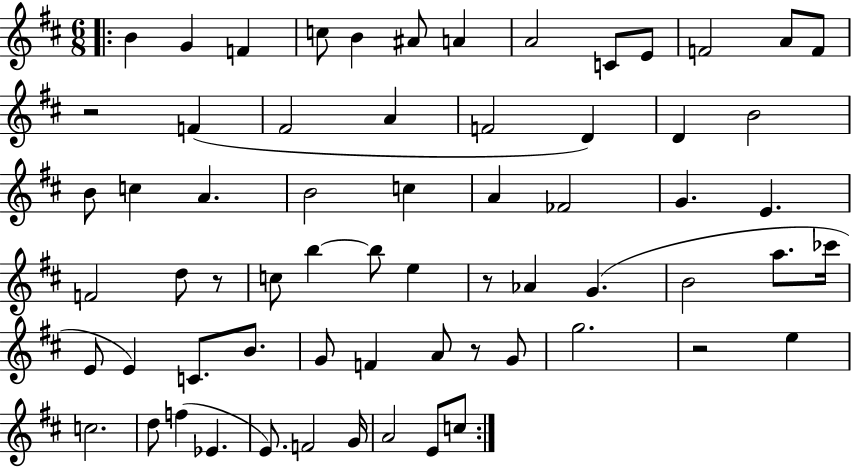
B4/q G4/q F4/q C5/e B4/q A#4/e A4/q A4/h C4/e E4/e F4/h A4/e F4/e R/h F4/q F#4/h A4/q F4/h D4/q D4/q B4/h B4/e C5/q A4/q. B4/h C5/q A4/q Fb4/h G4/q. E4/q. F4/h D5/e R/e C5/e B5/q B5/e E5/q R/e Ab4/q G4/q. B4/h A5/e. Cb6/s E4/e E4/q C4/e. B4/e. G4/e F4/q A4/e R/e G4/e G5/h. R/h E5/q C5/h. D5/e F5/q Eb4/q. E4/e. F4/h G4/s A4/h E4/e C5/e